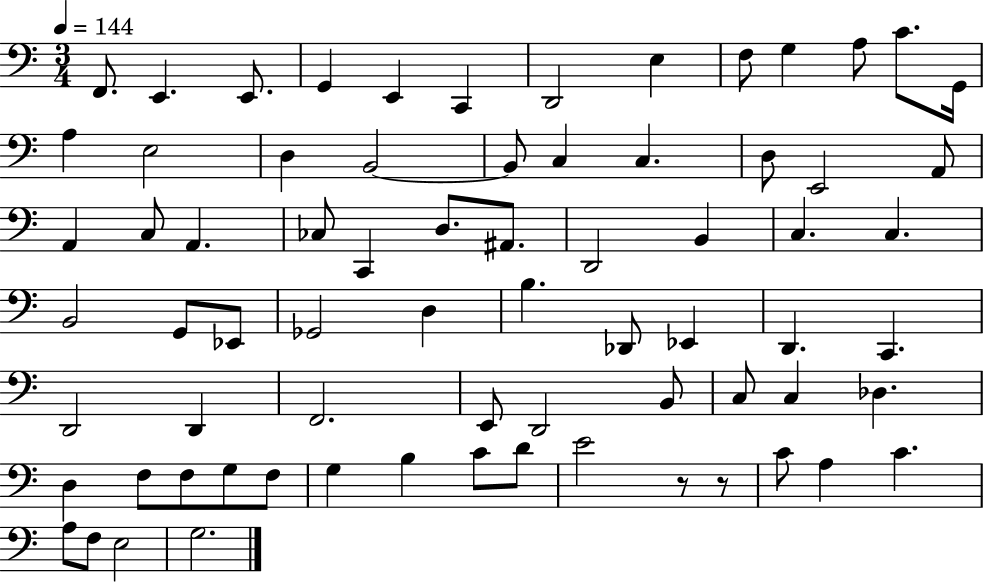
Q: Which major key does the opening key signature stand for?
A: C major